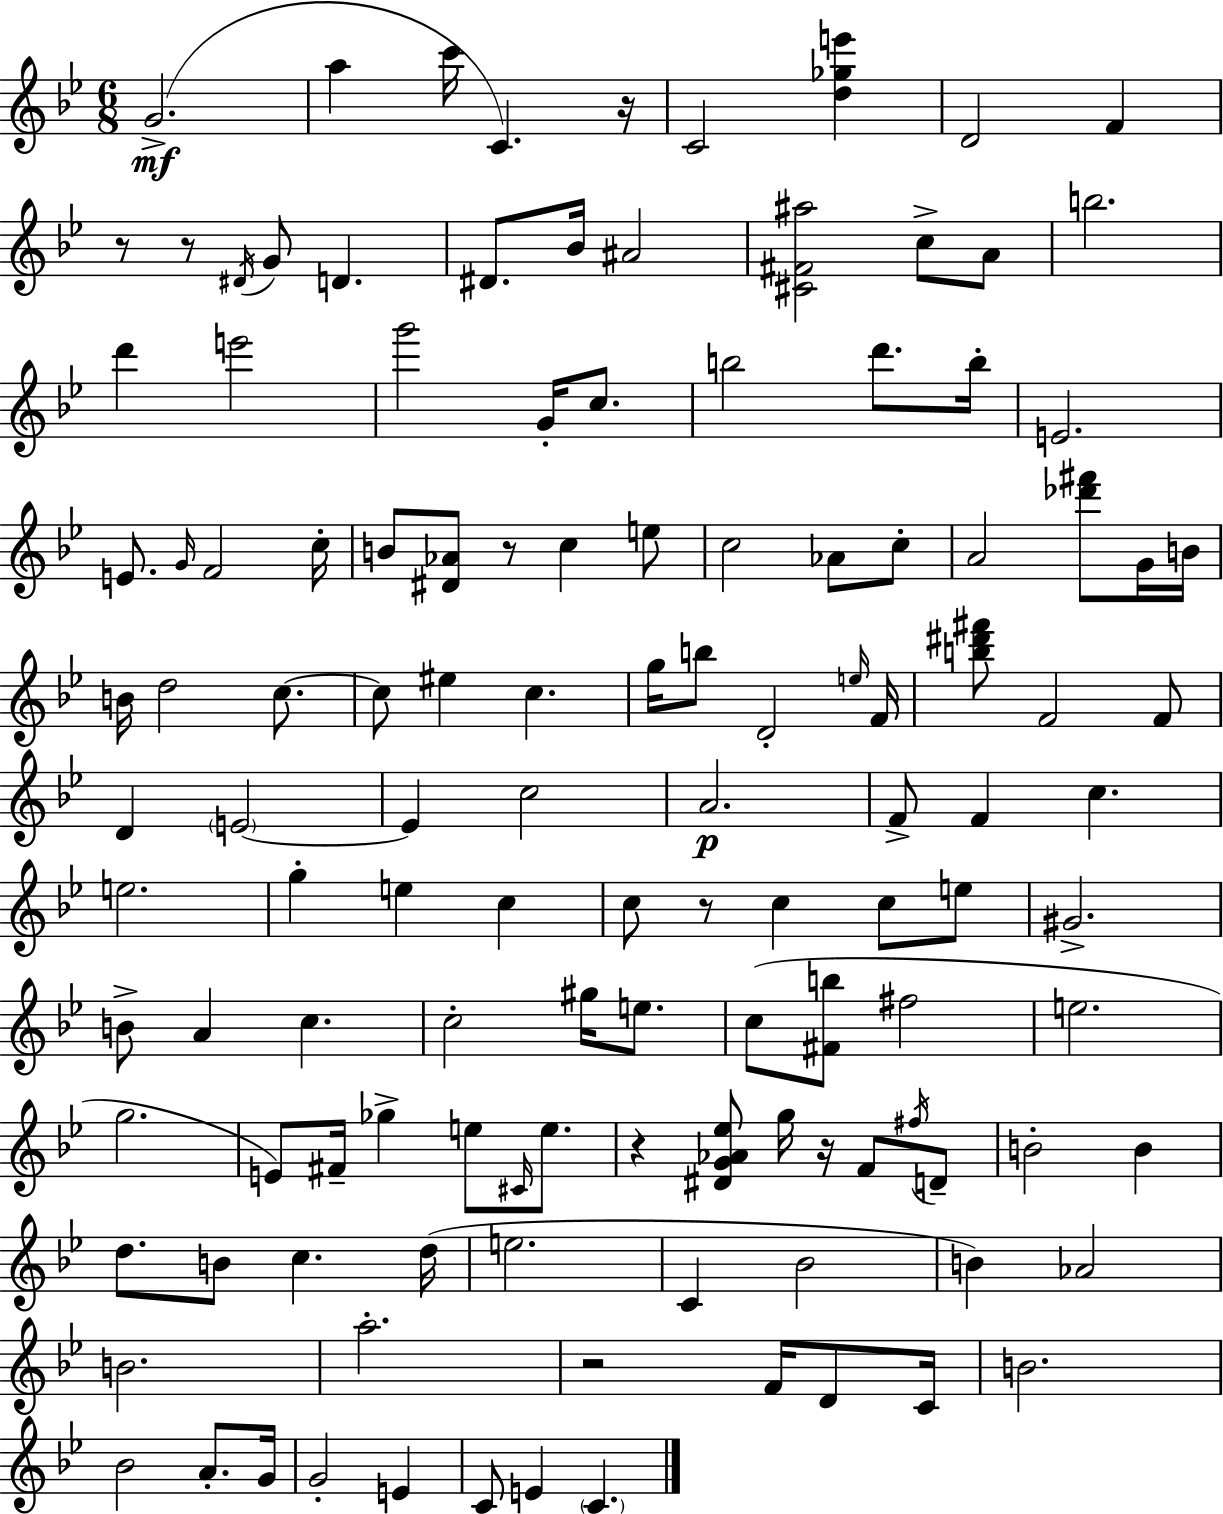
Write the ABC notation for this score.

X:1
T:
M:6/8
L:1/8
K:Bb
(!mf!!accent!G6 | a2 c'/2 C3) z/2 | C4 [d_g=e']2 | D4 F2 |
z z {/^D/2} G =D3 | ^D3/2 B/2 ^A4 | [^C^F^a]4 !accent!=c =A | =b6 |
d'2 =e'4 | g'4 .G/2 c3/2 | =b4 d'3/2 .=b/2 | =E6 |
=E3/2 {G/2} F4 .c/2 | =B [^D_A] z c2 =e | c4 _A .c | A4 [_d'^f'] G/2 =B/2 |
=B/2 d4 c3/2- | c ^e2 c3 | g/2 =b .D4 {=e/2} F/2 | [=b^d'^f'] =F4 =F |
D2 =E4- | =E2 c4 | !p!A6 | !accent!F F2 c3 |
=e6 | .g2 =e2 c2 | c z c2 c =e | !accent!^G6 |
!accent!=B A2 c3 | .c4 ^g/2 =e3/2 | (c [^F=b] ^f4 | =e6 |
g6 | =E) !tenuto!^F/2 !accent!_g2 =e {^C/2} =e3/2 | z2 [^DG_Ae] g/2 z/2 F {/^f/2} !tenuto!=D | .=B4 =B2 |
d3/2 =B c3 (d/2 | =e6 | C2 B4 | =B2) _A4 |
=B6 | .a6 | z4 F/2 D C/2 | =B6 |
B4 .A3/2 G/2 | .G4 =E2 | C =E2 C3 |]